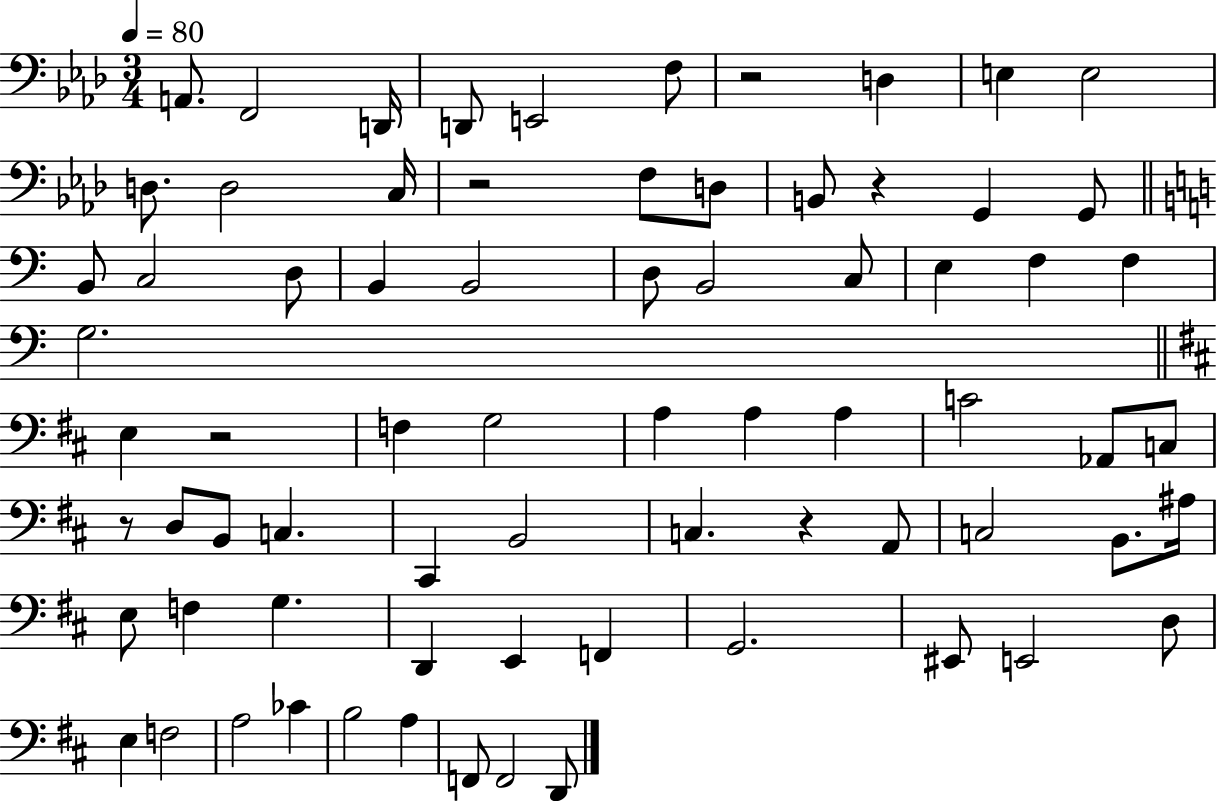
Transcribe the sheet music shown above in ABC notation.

X:1
T:
M:3/4
L:1/8
Q:1/4=80
K:Ab clef=bass
=A,,3/2 F,,4 =D,,/2 | =D,, =E,,4 F, | z4 =D,2 | =E,2 =E,4 |
=D,3/2 =D,4 C,/2 | z4 F, =D, | =B,, z2 G,,2 G,, ||
K:Am clef=bass
B,, C,4 D, | B,,2 B,,4 | D, B,,4 C, | E,2 F,2 F,2 |
G,6 ||
K:D clef=bass
E,2 z4 | =F,2 G,4 | A,2 A,2 A,2 | =C4 _A,, =C, |
z D, B,, =C,3 | C,,2 B,,4 | =C,3 z2 A,, | =C,4 B,,3/2 ^A,/2 |
E, =F,2 G,3 | D,,2 E,,2 =F,,2 | G,,6 | ^E,, =E,,4 D, |
E,2 =F,4 | A,4 _C2 | B,4 A,2 | =F,, =F,,4 D,, |]